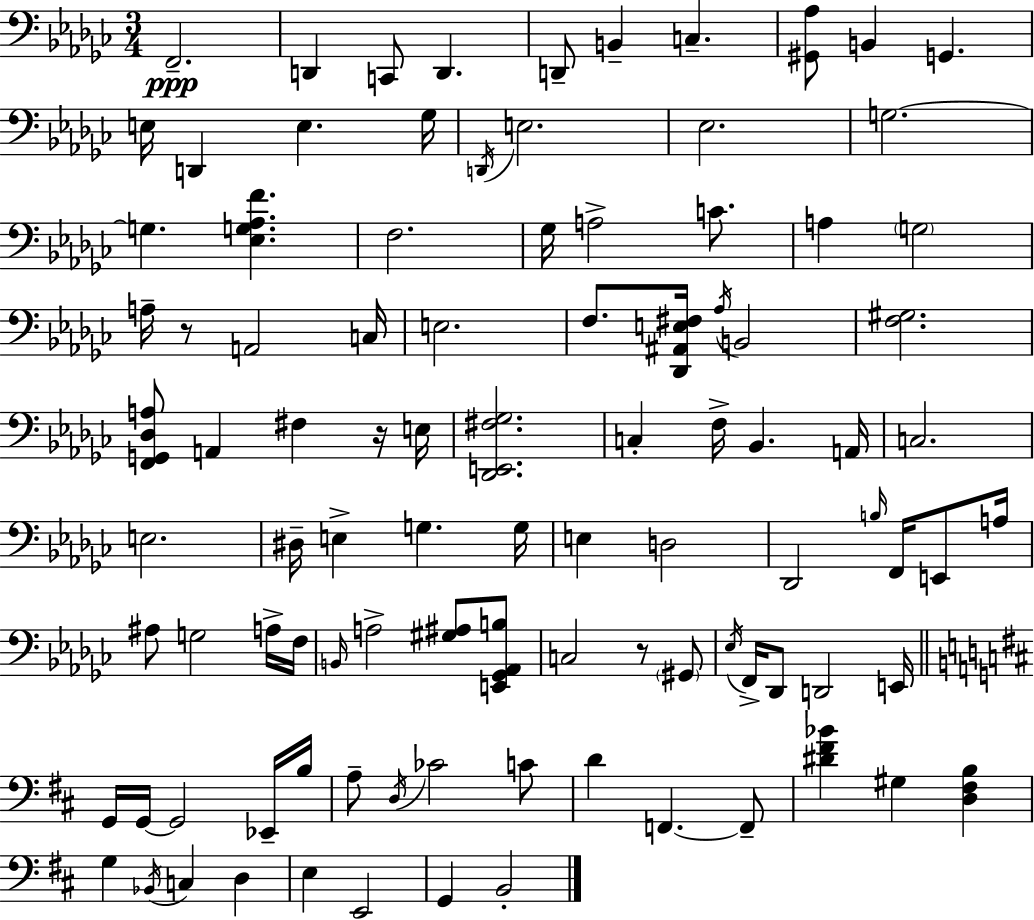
F2/h. D2/q C2/e D2/q. D2/e B2/q C3/q. [G#2,Ab3]/e B2/q G2/q. E3/s D2/q E3/q. Gb3/s {D2/s} E3/h. Eb3/h. G3/h. G3/q. [Eb3,G3,Ab3,F4]/q. F3/h. Gb3/s A3/h C4/e. A3/q G3/h A3/s R/e A2/h C3/s E3/h. F3/e. [Db2,A#2,E3,F#3]/s {Ab3/s} B2/h [F3,G#3]/h. [F2,G2,Db3,A3]/e A2/q F#3/q R/s E3/s [Db2,E2,F#3,Gb3]/h. C3/q F3/s Bb2/q. A2/s C3/h. E3/h. D#3/s E3/q G3/q. G3/s E3/q D3/h Db2/h {B3/s} F2/s E2/e A3/s A#3/e G3/h A3/s F3/s {B2/s} A3/h [G#3,A#3]/e [E2,Gb2,Ab2,B3]/e C3/h R/e G#2/e {Eb3/s} F2/s Db2/e D2/h E2/s G2/s G2/s G2/h Eb2/s B3/s A3/e {D3/s} Cb4/h C4/e D4/q F2/q. F2/e [D#4,F#4,Bb4]/q G#3/q [D3,F#3,B3]/q G3/q {Bb2/s} C3/q D3/q E3/q E2/h G2/q B2/h